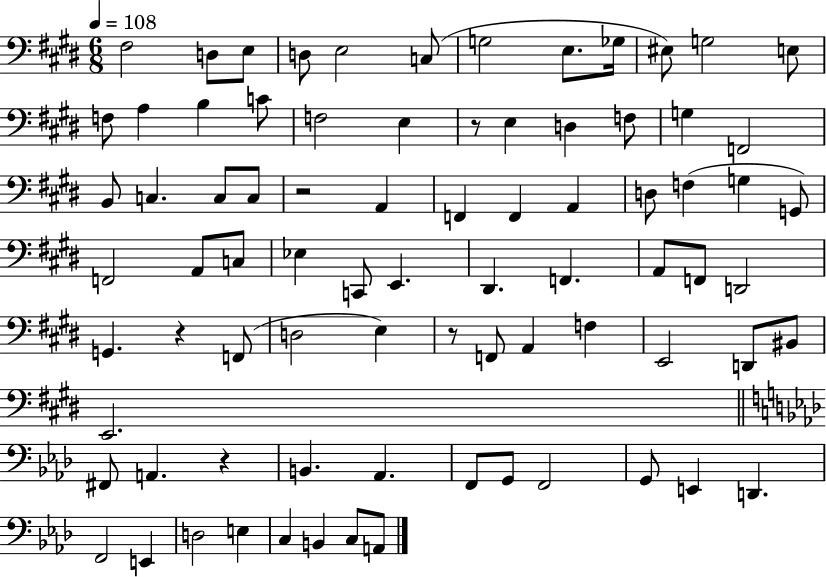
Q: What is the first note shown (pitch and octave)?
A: F#3